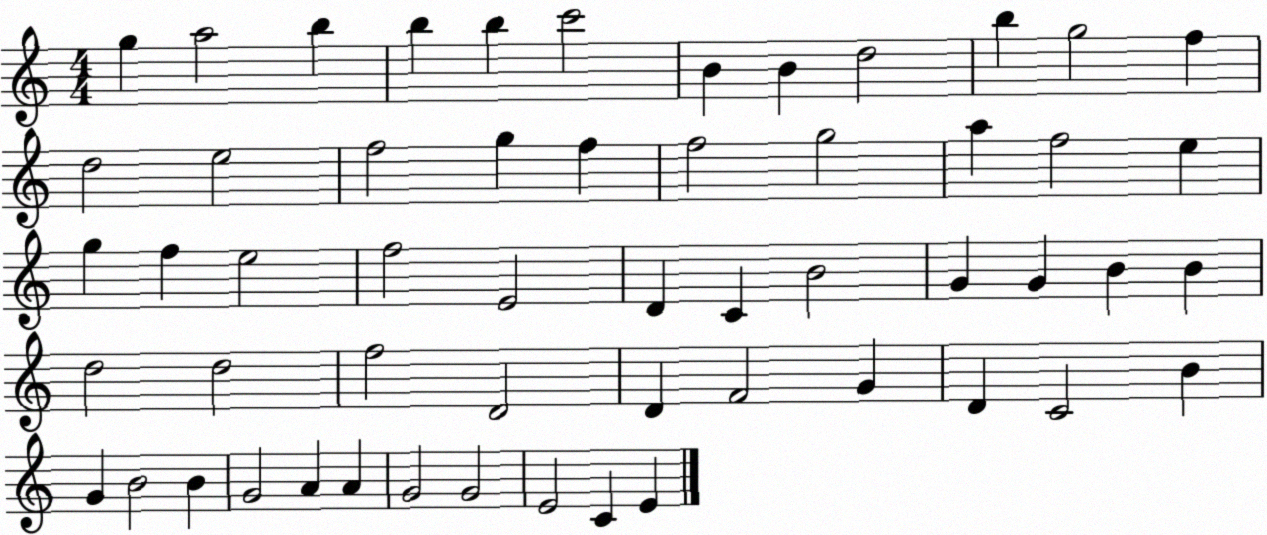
X:1
T:
M:4/4
L:1/8
K:C
g2 a4 b2 | b2 b2 c'4 | B2 B2 d4 | b2 g4 f2 |
d4 e4 | f4 g2 f2 | f4 g4 | a2 f4 e2 |
g2 f2 e4 | f4 E4 | D2 C2 B4 | G2 G2 B2 B2 |
d4 d4 | f4 D4 | D2 F4 G2 | D2 C4 B2 |
G2 B4 B2 | G4 A2 A2 | G4 G4 | E4 C2 E2 |]